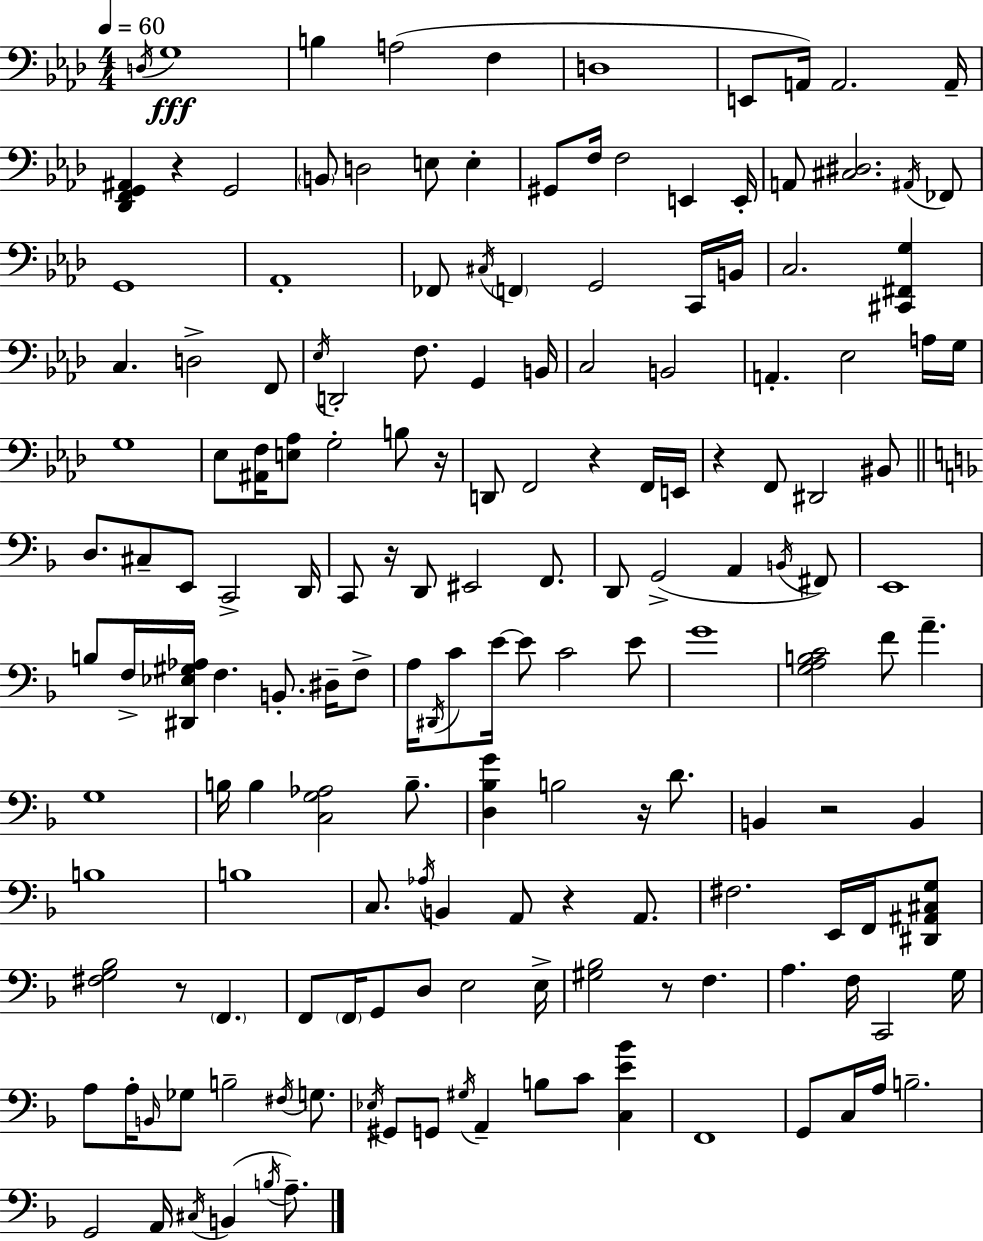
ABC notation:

X:1
T:
M:4/4
L:1/8
Q:1/4=60
K:Ab clef=bass
{/=D,/2} !fff!G,8 | =B,2 (=A,4 F,2 | =D,8 | =E,, =A,,/2) =A,,6 !tenuto!=A,,/2 |
[D,,F,,G,,^A,,]2 z2 G,,4 | =B,, =D,4 =E, .=E,2 | ^G,, F,/2 F,4 =E,,2 .=E,,/2 | =A,, [^C,^D,]6 {/^A,,/2} _F,, |
G,,8 | .A,,8 | _F,, {/^C,/2} =F,,2 G,,4 =C,,/2 =B,,/2 | C,6 [^C,,^F,,G,]2 |
C,3 !accent!=D,4 F,, | {/E,/2} .=D,,4 F,3/2 G,,2 =B,,/2 | C,4 =B,,4 | .=A,,3 E,4 =A,/2 G,/2 |
G,8 | E, [^A,,F,]/2 [=E,_A,] .G,4 =B, z/2 | =D,, F,,4 z2 F,,/2 =E,,/2 | z2 F,, ^D,,4 ^B,, ||
K:F clef=bass
D,3/2 !tenuto!^C, E,, !accent!=C,,4 D,,/2 | C,, z/2 D,, ^E,,4 F,,3/2 | D,, (!accent!G,,4 A,,2 {/=B,,/2} ^F,,) | E,,8 |
=B, !accent!F,/2 [^D,,_E,^G,_A,]/2 F,3 .=B,,3/2 !tenuto!^D,/2 !accent!F, | A,/2 {/^D,,/2} C E/2- E C4 E | G8 | [G,A,=B,C]4 F !tenuto!A3 |
G,8 | =B,/2 =B,2 [C,G,_A,]4 !tenuto!=B,3/2 | [D,B,G]2 =B,4 z/2 D3/2 | =B,,2 z4 =B,,2 |
=B,8 | =B,8 | C,3/2 {/_A,/2} =B,,2 =A,, z2 =A,,3/2 | ^F,6 E,,/2 =F,,/2 [^D,,^A,,^C,G,] |
[^F,G,B,]4 z =F,,3 | F,, F,,/2 G,, D, E,4 !accent!E,/2 | [^G,B,]4 z F,3 | A,3 F,/2 C,,4 G,/2 |
A, .A,/2 {=B,,/2} _G, !tenuto!=B,4 {/^F,/2} =G,3/2 | {/_E,/2} ^G,, =G,, {/^G,/2} !tenuto!A,,2 =B, C [C,=E_B]2 | F,,8 | G,, C,/2 A,/2 !tenuto!=B,6 |
G,,4 A,,/2 {/^C,/2} (=B,,2 {/=B,/2} !tenuto!A,3/2) |]